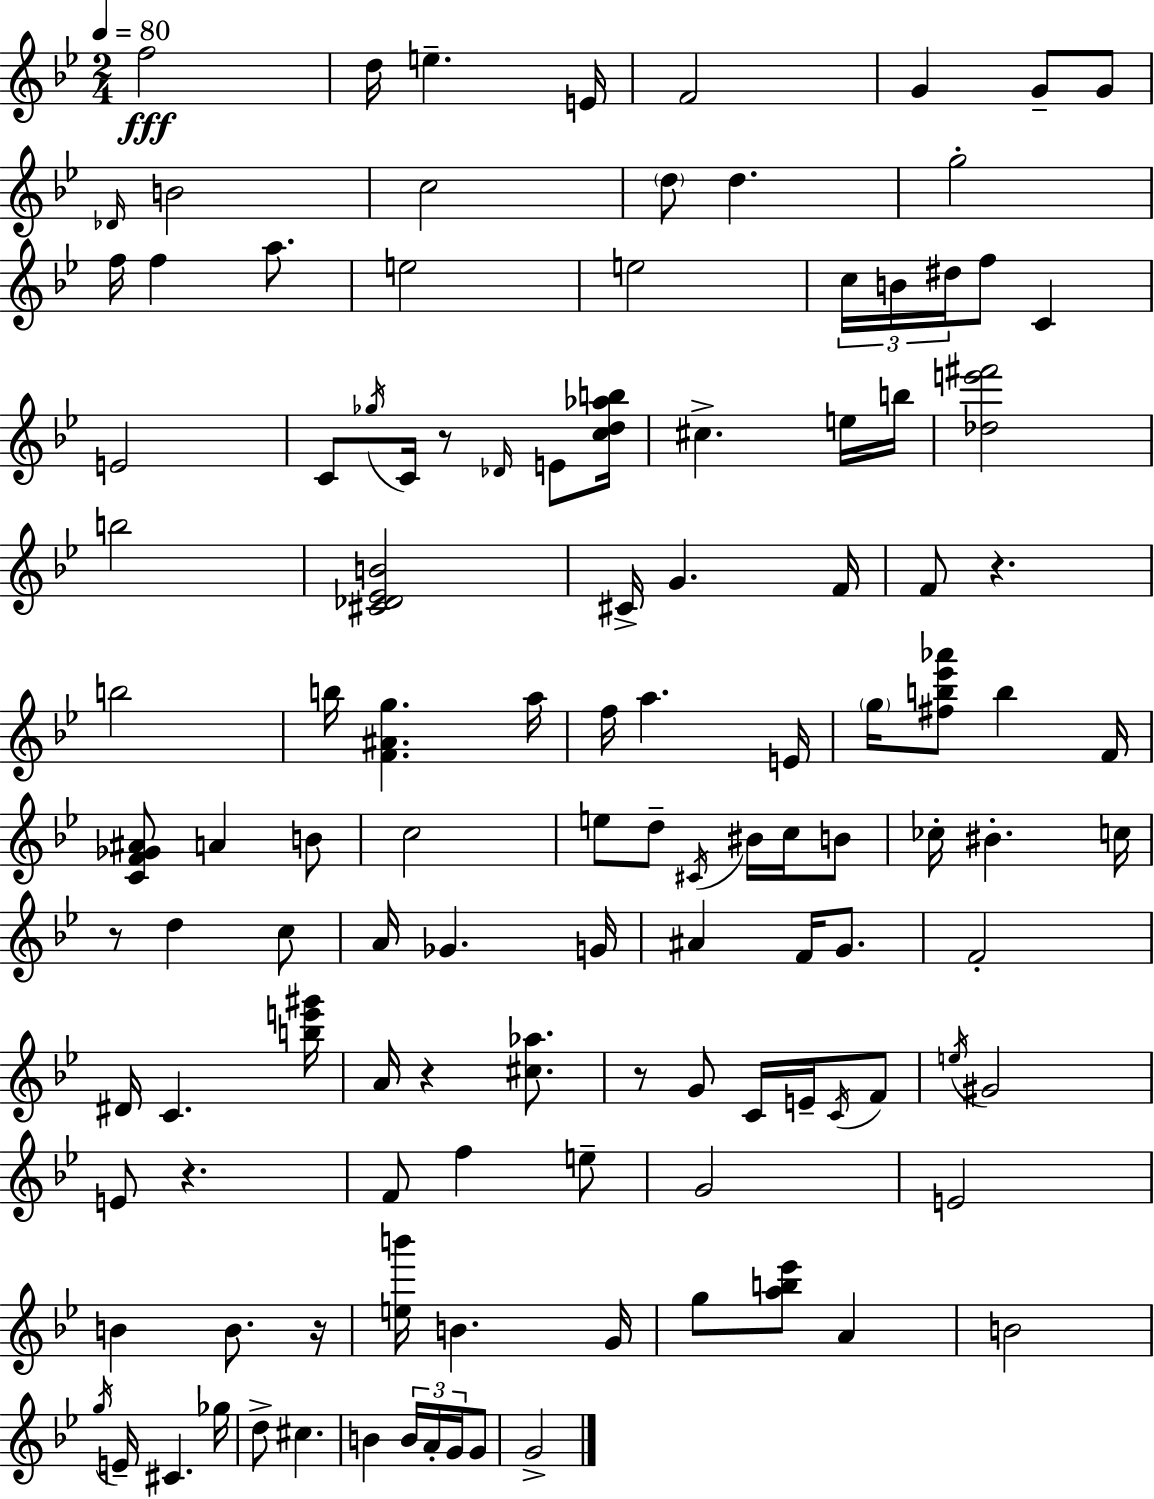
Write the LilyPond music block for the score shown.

{
  \clef treble
  \numericTimeSignature
  \time 2/4
  \key bes \major
  \tempo 4 = 80
  f''2\fff | d''16 e''4.-- e'16 | f'2 | g'4 g'8-- g'8 | \break \grace { des'16 } b'2 | c''2 | \parenthesize d''8 d''4. | g''2-. | \break f''16 f''4 a''8. | e''2 | e''2 | \tuplet 3/2 { c''16 b'16 dis''16 } f''8 c'4 | \break e'2 | c'8 \acciaccatura { ges''16 } c'16 r8 \grace { des'16 } e'8 <c'' d'' aes'' b''>16 | cis''4.-> e''16 b''16 | <des'' e''' fis'''>2 | \break b''2 | <cis' des' ees' b'>2 | cis'16-> g'4. f'16 | f'8 r4. | \break b''2 | b''16 <f' ais' g''>4. a''16 | f''16 a''4. e'16 | \parenthesize g''16 <fis'' b'' ees''' aes'''>8 b''4 f'16 | \break <c' f' ges' ais'>8 a'4 b'8 | c''2 | e''8 d''8-- \acciaccatura { cis'16 } bis'16 c''16 b'8 | ces''16-. bis'4.-. c''16 | \break r8 d''4 c''8 | a'16 ges'4. g'16 | ais'4 f'16 g'8. | f'2-. | \break dis'16 c'4. <b'' e''' gis'''>16 | a'16 r4 <cis'' aes''>8. | r8 g'8 c'16 e'16-- \acciaccatura { c'16 } f'8 | \acciaccatura { e''16 } gis'2 | \break e'8 r4. | f'8 f''4 e''8-- | g'2 | e'2 | \break b'4 b'8. r16 | <e'' b'''>16 b'4. g'16 | g''8 <a'' b'' ees'''>8 a'4 | b'2 | \break \acciaccatura { g''16 } e'16-- cis'4. ges''16 | d''8-> cis''4. | b'4 \tuplet 3/2 { b'16 a'16-. g'16 } g'8 | g'2-> | \break \bar "|."
}